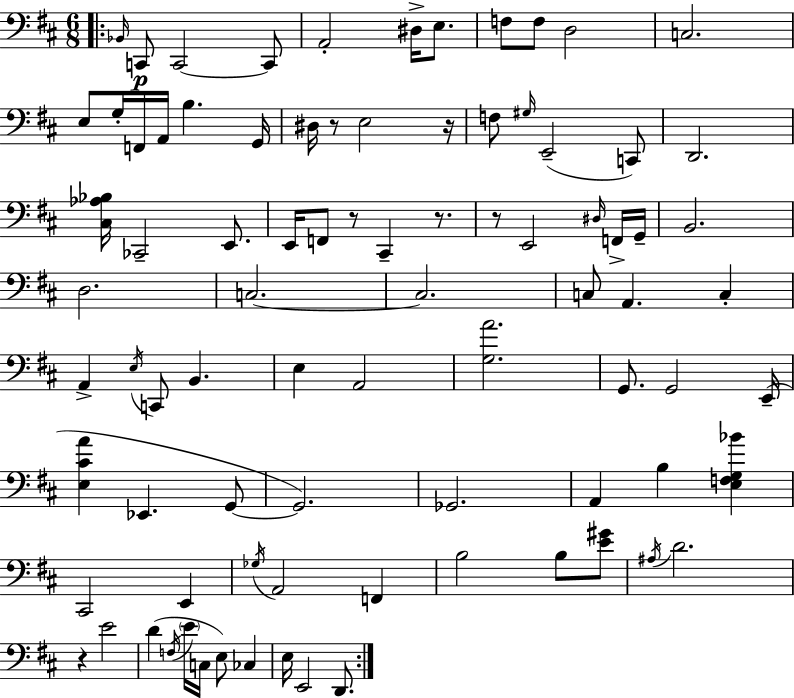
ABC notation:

X:1
T:
M:6/8
L:1/8
K:D clef=bass
|: {_B,,/2} !p!=C,, =C,,4- =C,, | .A,,4 !accent!^D,/2 E,3/2 | =F, =F, D,4 | =C,6 |
E, .G,/2 =F,,/2 A,,/2 B,3 G,,/2 | ^D,/2 z E,4 z/2 | =F, {^G,/2} (!tenuto!E,,4 =C,,) | D,,6 |
[C,_A,_B,]/2 !tenuto!_C,,4 E,,3/2 | E,,/2 =F,, z !tenuto!C,,2 z3/2 | z E,,4 {^D,/2} !accent!=F,,/2 !tenuto!G,,/2 | B,,6 |
D,6 | =C,6- | =C,6 | =C, A,,3 .=C,2 |
!accent!A,,2 {/E,/2} =C,, B,,3 | E,2 A,,4 | [G,A]6 | G,,3/2 G,,4 (!tenuto!E,,/2 |
[E,CA]2 _E,,3 G,,- | G,,6) | _G,,6 | A,,2 B,2 [E,=F,G,_B]2 |
C,,4 E,,2 | {/_G,/2} A,,4 =F,,2 | B,4 B, [E^G] | {/^A,/2} D6 |
z2 E4 | (D2 {/=F,/2} E/2 =C,/2 E,) _C,2 | E,/2 E,,4 D,,3/2 :|